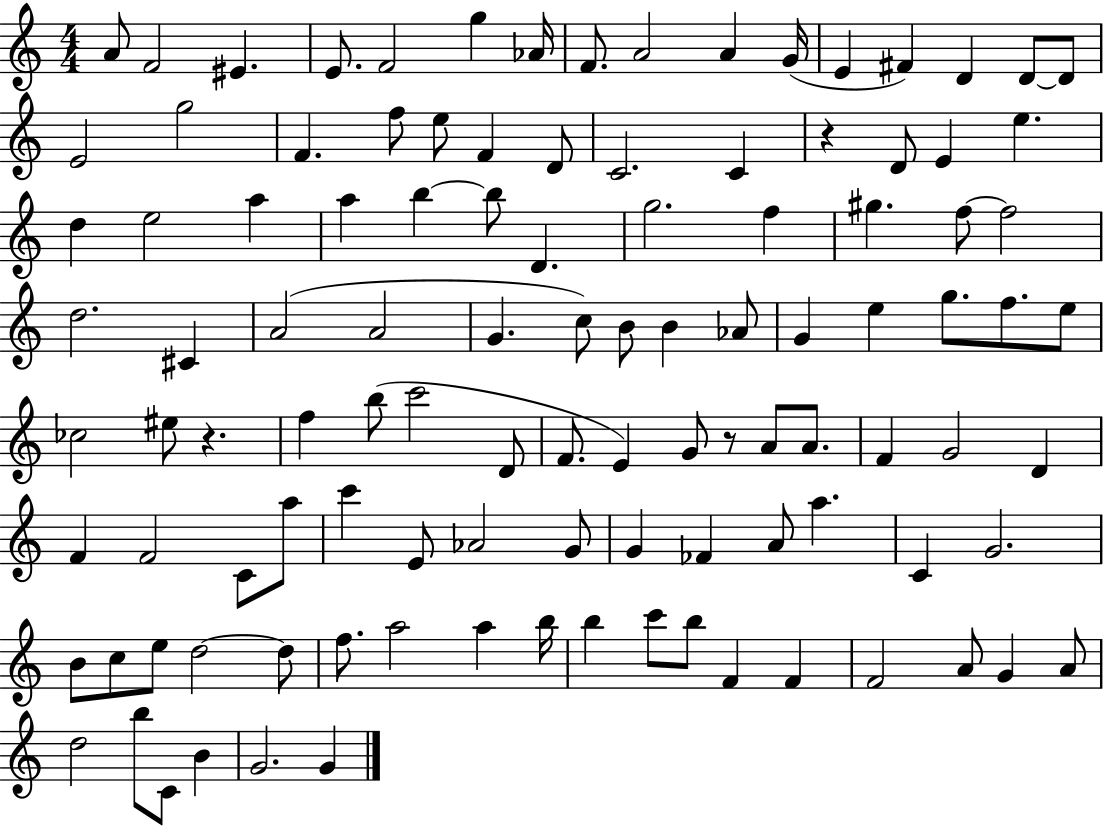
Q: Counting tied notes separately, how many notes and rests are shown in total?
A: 109